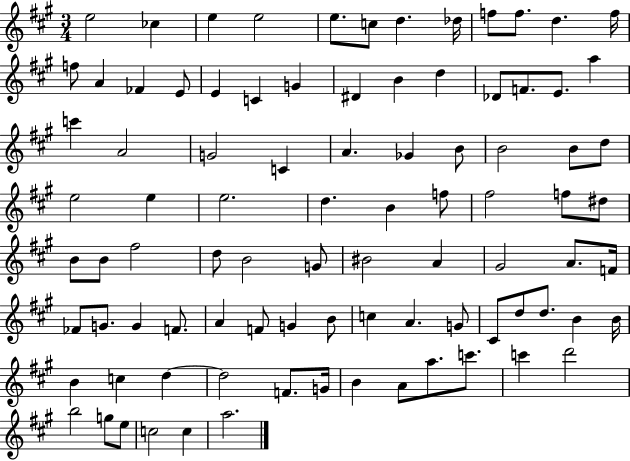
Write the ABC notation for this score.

X:1
T:
M:3/4
L:1/8
K:A
e4 _c2 | e2 e4 | e3/2 =c d3 _d/2 | =f =f3/2 d3 =f/2 |
=f A2 _F2 E | E2 =C2 =G2 | ^D2 B2 =d2 | _D =F3/2 E3/2 a2 |
=c'2 A4 | =G4 =C2 | A3 _G2 B | B4 B d |
e4 e2 | e6 | d3 B2 =f | f4 =f ^d |
B B f4 | d B4 =G | ^B4 A2 | G4 A3/2 =F/2 |
_F =G3/2 =G2 =F3/2 | A2 =F =G2 B | =c2 A3 =G | C d d3/2 B2 B/2 |
B2 =c2 d2- | d4 =F3/2 =G/2 | B2 A a3/2 =c'3/2 | =c'2 d'4 |
b4 =g e | =c4 =c2 | a6 |]